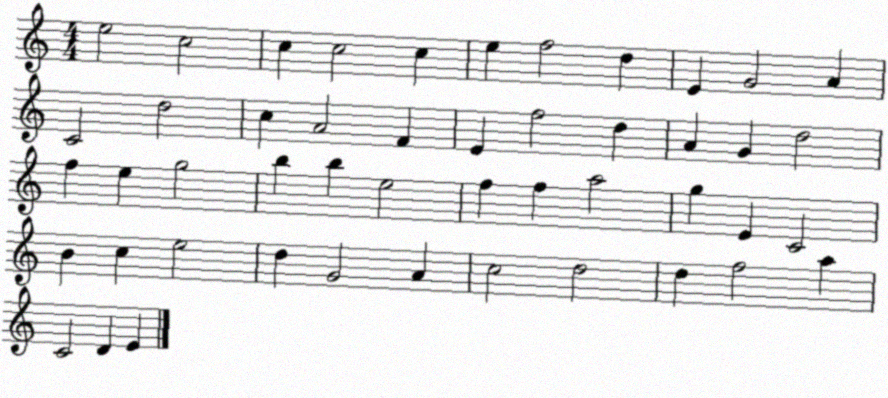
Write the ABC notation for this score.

X:1
T:
M:4/4
L:1/8
K:C
e4 c4 | c2 c4 c2 | e2 f4 d2 | E2 G4 A2 |
C4 d4 | c2 A4 F2 | E2 f4 d2 | A2 G2 d4 |
f2 e2 g4 | b2 b2 e4 | f2 f2 a4 | g2 E2 C4 |
B2 c2 e4 | d2 G4 A2 | c4 d4 | d2 f4 a2 |
C4 D2 E2 |]